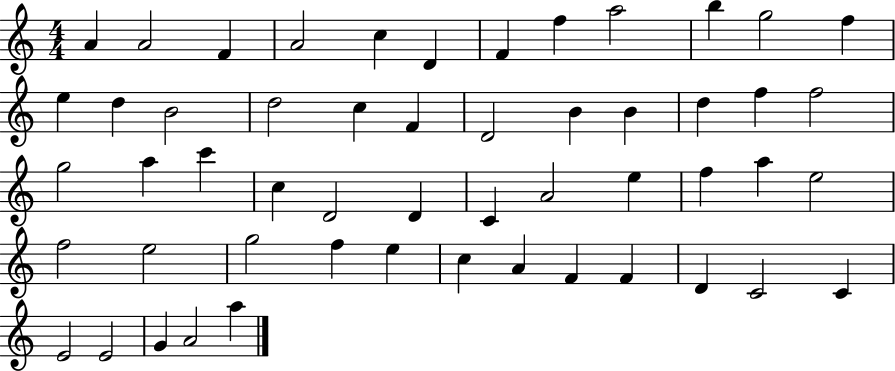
{
  \clef treble
  \numericTimeSignature
  \time 4/4
  \key c \major
  a'4 a'2 f'4 | a'2 c''4 d'4 | f'4 f''4 a''2 | b''4 g''2 f''4 | \break e''4 d''4 b'2 | d''2 c''4 f'4 | d'2 b'4 b'4 | d''4 f''4 f''2 | \break g''2 a''4 c'''4 | c''4 d'2 d'4 | c'4 a'2 e''4 | f''4 a''4 e''2 | \break f''2 e''2 | g''2 f''4 e''4 | c''4 a'4 f'4 f'4 | d'4 c'2 c'4 | \break e'2 e'2 | g'4 a'2 a''4 | \bar "|."
}